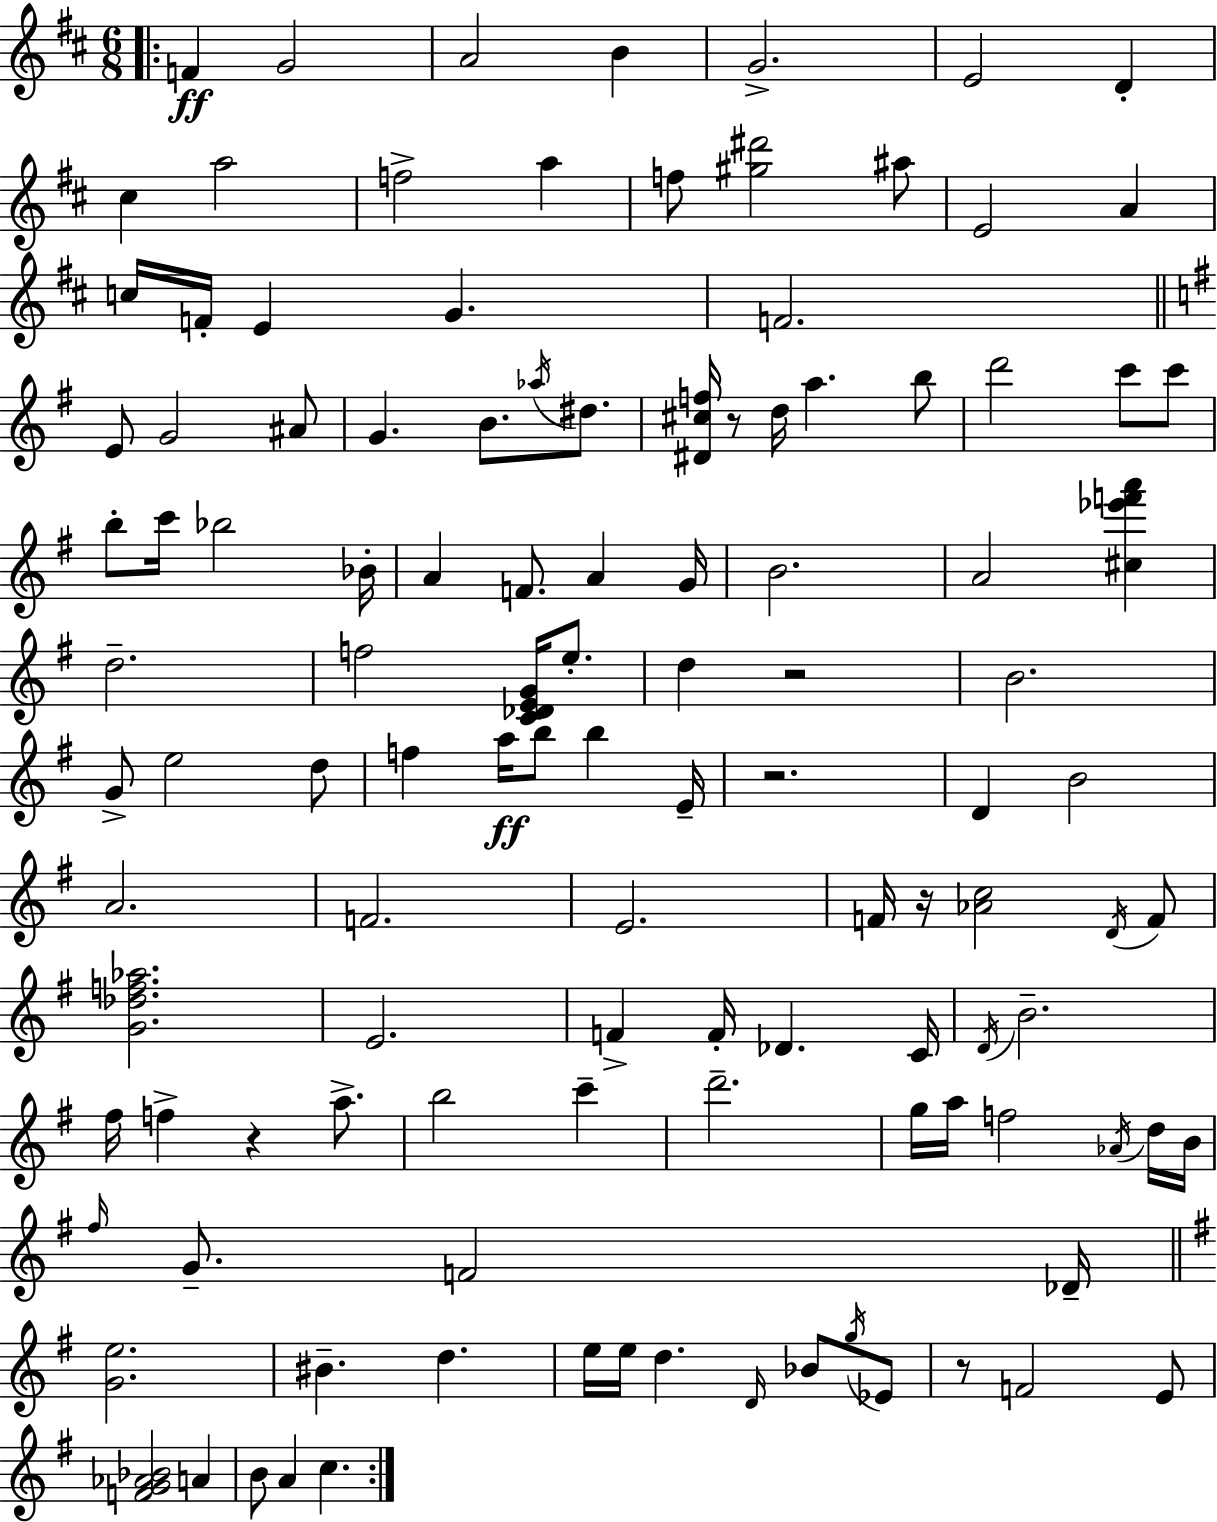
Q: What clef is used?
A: treble